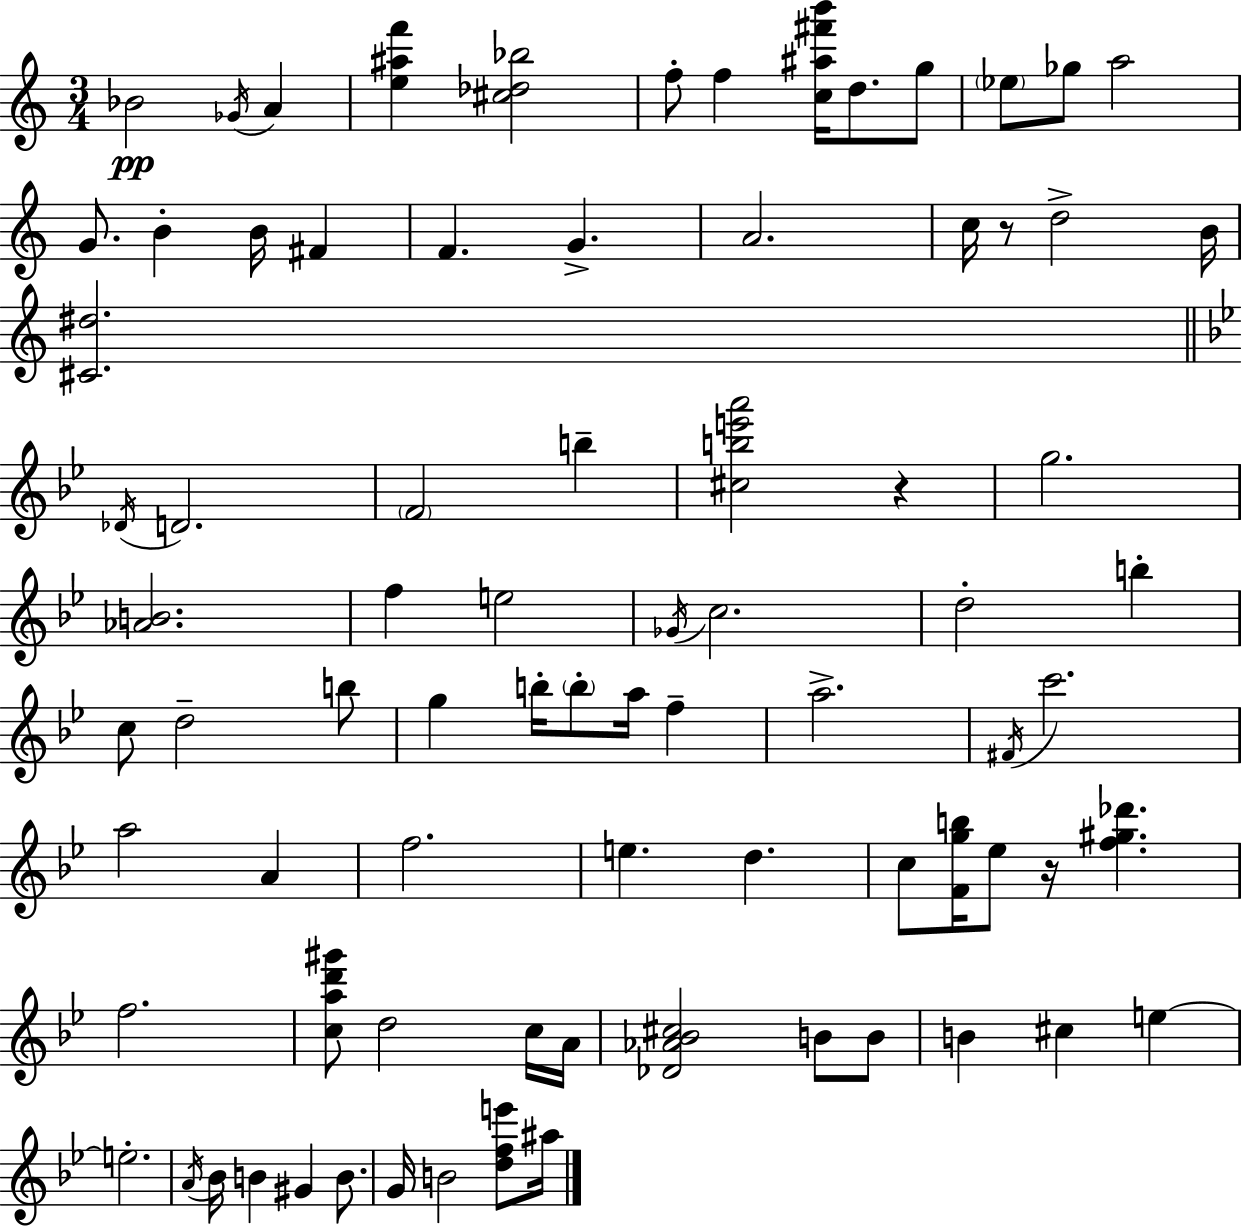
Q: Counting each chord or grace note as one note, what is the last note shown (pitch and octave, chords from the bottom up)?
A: A#5